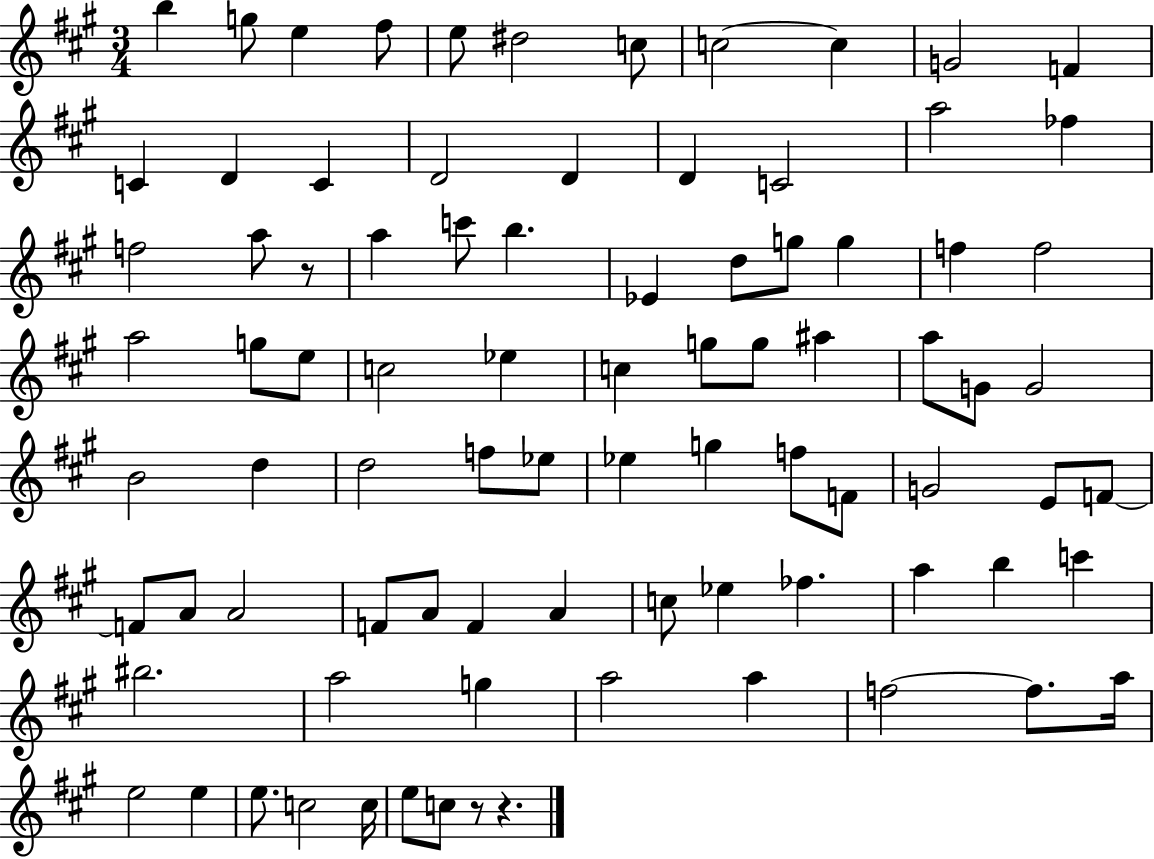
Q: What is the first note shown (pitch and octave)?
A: B5